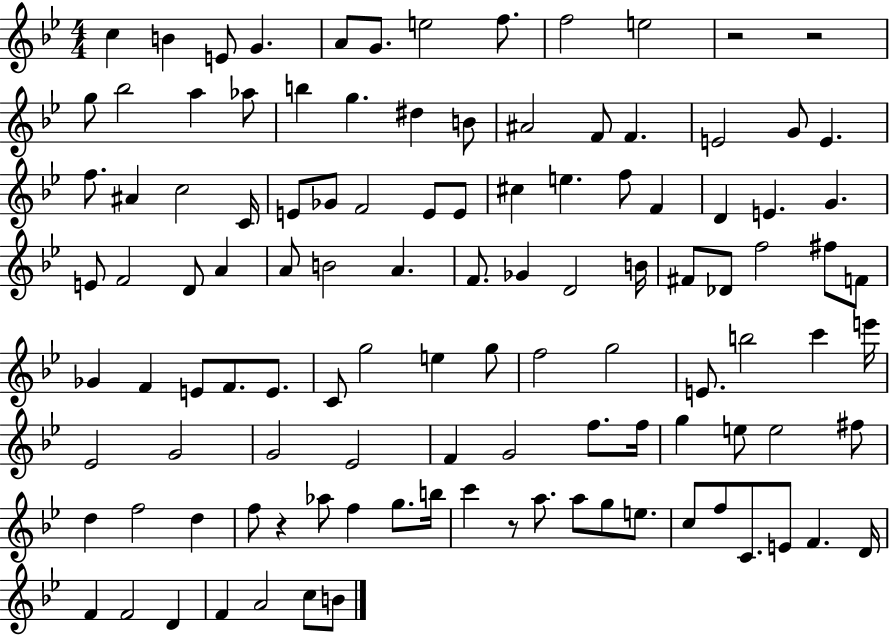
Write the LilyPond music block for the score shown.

{
  \clef treble
  \numericTimeSignature
  \time 4/4
  \key bes \major
  c''4 b'4 e'8 g'4. | a'8 g'8. e''2 f''8. | f''2 e''2 | r2 r2 | \break g''8 bes''2 a''4 aes''8 | b''4 g''4. dis''4 b'8 | ais'2 f'8 f'4. | e'2 g'8 e'4. | \break f''8. ais'4 c''2 c'16 | e'8 ges'8 f'2 e'8 e'8 | cis''4 e''4. f''8 f'4 | d'4 e'4. g'4. | \break e'8 f'2 d'8 a'4 | a'8 b'2 a'4. | f'8. ges'4 d'2 b'16 | fis'8 des'8 f''2 fis''8 f'8 | \break ges'4 f'4 e'8 f'8. e'8. | c'8 g''2 e''4 g''8 | f''2 g''2 | e'8. b''2 c'''4 e'''16 | \break ees'2 g'2 | g'2 ees'2 | f'4 g'2 f''8. f''16 | g''4 e''8 e''2 fis''8 | \break d''4 f''2 d''4 | f''8 r4 aes''8 f''4 g''8. b''16 | c'''4 r8 a''8. a''8 g''8 e''8. | c''8 f''8 c'8. e'8 f'4. d'16 | \break f'4 f'2 d'4 | f'4 a'2 c''8 b'8 | \bar "|."
}